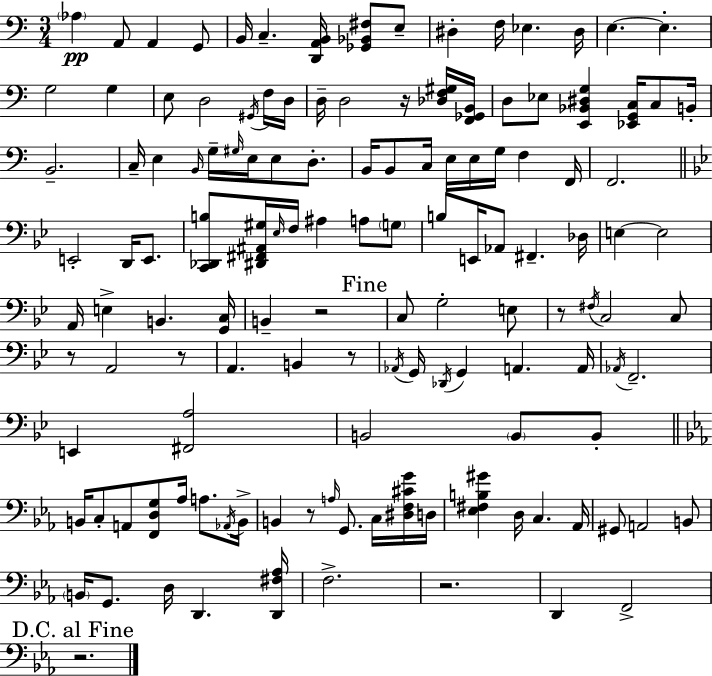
X:1
T:
M:3/4
L:1/8
K:Am clef=bass
!pp!_A,2 =A,, =A,,2 G,, | B,,/2 !tenuto!C,3 [D,,A,,B,,]/2 [_G,,_B,,^F,] !tenuto!E, | .^D,2 F,/2 _E,3 ^D,/2 | E,3- .E,3 |
G,4 G,2 | E, D,4 {/^G,,/2} F,/2 D,/2 | !tenuto!D,/2 D,4 z/2 [_D,F,^G,]/2 [F,,_G,,B,,]/2 | D, _E, [=E,,_B,,^D,G,]2 [_E,,G,,C,]/2 C, .=B,,/2 |
!tenuto!B,,6 | !tenuto!C,/2 E,2 {B,,/2} !tenuto!G,/2 {^G,/2} E,/2 E, .D,3/2 | B,,/2 B,, C,/2 E,/2 E,/2 G,/2 F,2 F,,/2 | F,,6 ||
K:Bb clef=bass
.=E,,4 D,,/2 =E,,3/2 | [C,,_D,,=B,] [^D,,^F,,^A,,^G,]/2 {E,/2} =F,/2 ^A,2 =A, =G, | =B, =E,,/2 _A,, !tenuto!^F,,3 _D,/2 | =E,2- =E,4 |
A,,/2 !accent!=E,2 =B,,3 [G,,C,]/2 | !tenuto!=B,,2 z4 "^Fine"| C, .G,4 =E, | z {/^F,/2} C,4 C, |
z A,,4 z | A,,3 =B,,2 z | {/_A,,/2} G,,/2 {/_D,,/2} G,,2 =A,,3 =A,,/2 | {/_A,,/2} !tenuto!F,,6 |
=E,,2 [^F,,A,]4 | =B,,4 =B,, .=B,, ||
K:Eb clef=bass
=B,,/2 .C, =A,, [F,,D,G,] _A,/2 =A,3/2 {/_A,,/2} !accent!=B,,/2 | =B,,2 z {=A,/2} G,,3/2 C,/2 [^D,F,^CG]/2 =D,/2 | [E,^F,=B,^G]2 D,/2 C,3 A,,/2 | ^G,, =A,,4 =B,, |
=B,,/2 G,,3/2 D,/2 D,,3 [D,,^F,A,]/2 | !accent!F,6 | z6 | D,,2 !accent!F,,4 |
z6 "^D.C. al Fine"|]